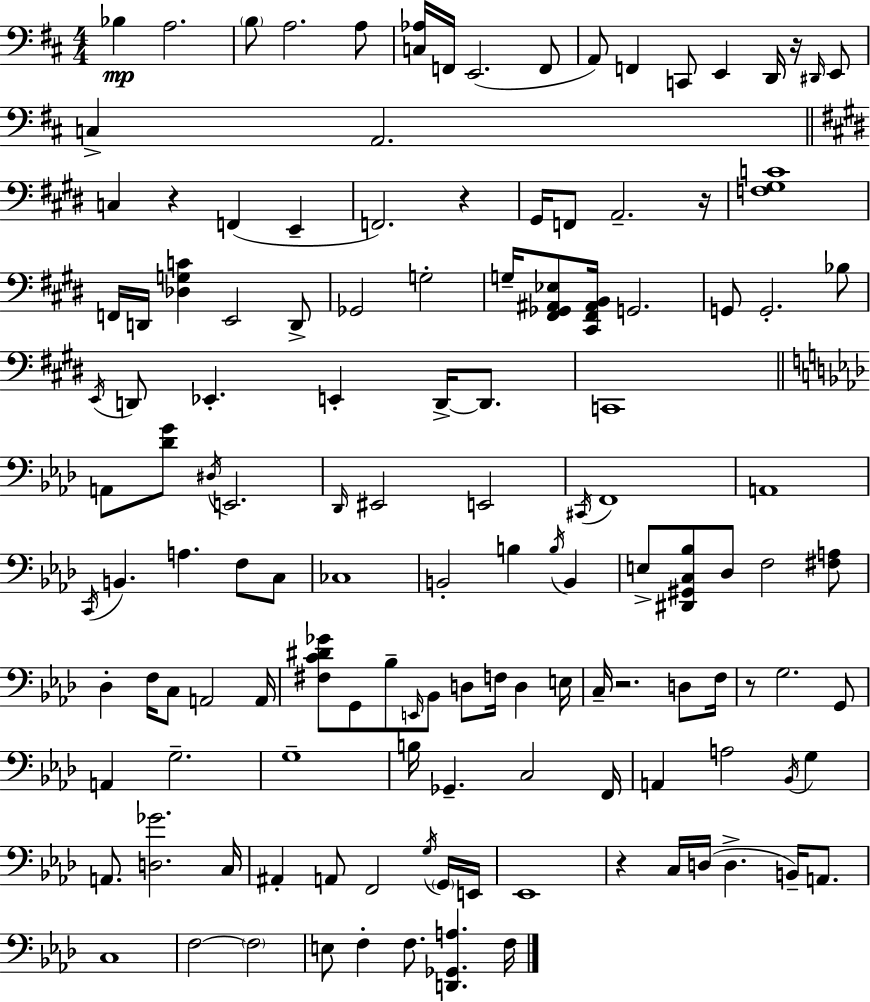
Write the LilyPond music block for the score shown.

{
  \clef bass
  \numericTimeSignature
  \time 4/4
  \key d \major
  bes4\mp a2. | \parenthesize b8 a2. a8 | <c aes>16 f,16 e,2.( f,8 | a,8) f,4 c,8 e,4 d,16 r16 \grace { dis,16 } e,8 | \break c4-> a,2. | \bar "||" \break \key e \major c4 r4 f,4( e,4-- | f,2.) r4 | gis,16 f,8 a,2.-- r16 | <f gis c'>1 | \break f,16 d,16 <des g c'>4 e,2 d,8-> | ges,2 g2-. | g16-- <fis, ges, ais, ees>8 <cis, fis, ais, b,>16 g,2. | g,8 g,2.-. bes8 | \break \acciaccatura { e,16 } d,8 ees,4.-. e,4-. d,16->~ d,8. | c,1 | \bar "||" \break \key f \minor a,8 <des' g'>8 \acciaccatura { dis16 } e,2. | \grace { des,16 } eis,2 e,2 | \acciaccatura { cis,16 } f,1 | a,1 | \break \acciaccatura { c,16 } b,4. a4. f8 c8 | ces1 | b,2-. b4 \acciaccatura { b16 } b,4 | e8-> <dis, gis, c bes>8 des8 f2 <fis a>8 | \break des4-. f16 c8 a,2 a,16 | <fis c' dis' ges'>8 g,8 bes8-- \grace { e,16 } bes,8 d8 f16 d4 e16 | c16-- r2. d8 f16 | r8 g2. g,8 | \break a,4 g2.-- | g1-- | b16 ges,4.-- c2 f,16 | a,4 a2 \acciaccatura { bes,16 } g4 | \break a,8. <d ges'>2. c16 | ais,4-. a,8 f,2 \acciaccatura { g16 } \parenthesize g,16 e,16 | ees,1 | r4 c16 d16( d4.-> b,16--) a,8. | \break c1 | f2~ \parenthesize f2 | e8 f4-. f8. <d, ges, a>4. f16 | \bar "|."
}